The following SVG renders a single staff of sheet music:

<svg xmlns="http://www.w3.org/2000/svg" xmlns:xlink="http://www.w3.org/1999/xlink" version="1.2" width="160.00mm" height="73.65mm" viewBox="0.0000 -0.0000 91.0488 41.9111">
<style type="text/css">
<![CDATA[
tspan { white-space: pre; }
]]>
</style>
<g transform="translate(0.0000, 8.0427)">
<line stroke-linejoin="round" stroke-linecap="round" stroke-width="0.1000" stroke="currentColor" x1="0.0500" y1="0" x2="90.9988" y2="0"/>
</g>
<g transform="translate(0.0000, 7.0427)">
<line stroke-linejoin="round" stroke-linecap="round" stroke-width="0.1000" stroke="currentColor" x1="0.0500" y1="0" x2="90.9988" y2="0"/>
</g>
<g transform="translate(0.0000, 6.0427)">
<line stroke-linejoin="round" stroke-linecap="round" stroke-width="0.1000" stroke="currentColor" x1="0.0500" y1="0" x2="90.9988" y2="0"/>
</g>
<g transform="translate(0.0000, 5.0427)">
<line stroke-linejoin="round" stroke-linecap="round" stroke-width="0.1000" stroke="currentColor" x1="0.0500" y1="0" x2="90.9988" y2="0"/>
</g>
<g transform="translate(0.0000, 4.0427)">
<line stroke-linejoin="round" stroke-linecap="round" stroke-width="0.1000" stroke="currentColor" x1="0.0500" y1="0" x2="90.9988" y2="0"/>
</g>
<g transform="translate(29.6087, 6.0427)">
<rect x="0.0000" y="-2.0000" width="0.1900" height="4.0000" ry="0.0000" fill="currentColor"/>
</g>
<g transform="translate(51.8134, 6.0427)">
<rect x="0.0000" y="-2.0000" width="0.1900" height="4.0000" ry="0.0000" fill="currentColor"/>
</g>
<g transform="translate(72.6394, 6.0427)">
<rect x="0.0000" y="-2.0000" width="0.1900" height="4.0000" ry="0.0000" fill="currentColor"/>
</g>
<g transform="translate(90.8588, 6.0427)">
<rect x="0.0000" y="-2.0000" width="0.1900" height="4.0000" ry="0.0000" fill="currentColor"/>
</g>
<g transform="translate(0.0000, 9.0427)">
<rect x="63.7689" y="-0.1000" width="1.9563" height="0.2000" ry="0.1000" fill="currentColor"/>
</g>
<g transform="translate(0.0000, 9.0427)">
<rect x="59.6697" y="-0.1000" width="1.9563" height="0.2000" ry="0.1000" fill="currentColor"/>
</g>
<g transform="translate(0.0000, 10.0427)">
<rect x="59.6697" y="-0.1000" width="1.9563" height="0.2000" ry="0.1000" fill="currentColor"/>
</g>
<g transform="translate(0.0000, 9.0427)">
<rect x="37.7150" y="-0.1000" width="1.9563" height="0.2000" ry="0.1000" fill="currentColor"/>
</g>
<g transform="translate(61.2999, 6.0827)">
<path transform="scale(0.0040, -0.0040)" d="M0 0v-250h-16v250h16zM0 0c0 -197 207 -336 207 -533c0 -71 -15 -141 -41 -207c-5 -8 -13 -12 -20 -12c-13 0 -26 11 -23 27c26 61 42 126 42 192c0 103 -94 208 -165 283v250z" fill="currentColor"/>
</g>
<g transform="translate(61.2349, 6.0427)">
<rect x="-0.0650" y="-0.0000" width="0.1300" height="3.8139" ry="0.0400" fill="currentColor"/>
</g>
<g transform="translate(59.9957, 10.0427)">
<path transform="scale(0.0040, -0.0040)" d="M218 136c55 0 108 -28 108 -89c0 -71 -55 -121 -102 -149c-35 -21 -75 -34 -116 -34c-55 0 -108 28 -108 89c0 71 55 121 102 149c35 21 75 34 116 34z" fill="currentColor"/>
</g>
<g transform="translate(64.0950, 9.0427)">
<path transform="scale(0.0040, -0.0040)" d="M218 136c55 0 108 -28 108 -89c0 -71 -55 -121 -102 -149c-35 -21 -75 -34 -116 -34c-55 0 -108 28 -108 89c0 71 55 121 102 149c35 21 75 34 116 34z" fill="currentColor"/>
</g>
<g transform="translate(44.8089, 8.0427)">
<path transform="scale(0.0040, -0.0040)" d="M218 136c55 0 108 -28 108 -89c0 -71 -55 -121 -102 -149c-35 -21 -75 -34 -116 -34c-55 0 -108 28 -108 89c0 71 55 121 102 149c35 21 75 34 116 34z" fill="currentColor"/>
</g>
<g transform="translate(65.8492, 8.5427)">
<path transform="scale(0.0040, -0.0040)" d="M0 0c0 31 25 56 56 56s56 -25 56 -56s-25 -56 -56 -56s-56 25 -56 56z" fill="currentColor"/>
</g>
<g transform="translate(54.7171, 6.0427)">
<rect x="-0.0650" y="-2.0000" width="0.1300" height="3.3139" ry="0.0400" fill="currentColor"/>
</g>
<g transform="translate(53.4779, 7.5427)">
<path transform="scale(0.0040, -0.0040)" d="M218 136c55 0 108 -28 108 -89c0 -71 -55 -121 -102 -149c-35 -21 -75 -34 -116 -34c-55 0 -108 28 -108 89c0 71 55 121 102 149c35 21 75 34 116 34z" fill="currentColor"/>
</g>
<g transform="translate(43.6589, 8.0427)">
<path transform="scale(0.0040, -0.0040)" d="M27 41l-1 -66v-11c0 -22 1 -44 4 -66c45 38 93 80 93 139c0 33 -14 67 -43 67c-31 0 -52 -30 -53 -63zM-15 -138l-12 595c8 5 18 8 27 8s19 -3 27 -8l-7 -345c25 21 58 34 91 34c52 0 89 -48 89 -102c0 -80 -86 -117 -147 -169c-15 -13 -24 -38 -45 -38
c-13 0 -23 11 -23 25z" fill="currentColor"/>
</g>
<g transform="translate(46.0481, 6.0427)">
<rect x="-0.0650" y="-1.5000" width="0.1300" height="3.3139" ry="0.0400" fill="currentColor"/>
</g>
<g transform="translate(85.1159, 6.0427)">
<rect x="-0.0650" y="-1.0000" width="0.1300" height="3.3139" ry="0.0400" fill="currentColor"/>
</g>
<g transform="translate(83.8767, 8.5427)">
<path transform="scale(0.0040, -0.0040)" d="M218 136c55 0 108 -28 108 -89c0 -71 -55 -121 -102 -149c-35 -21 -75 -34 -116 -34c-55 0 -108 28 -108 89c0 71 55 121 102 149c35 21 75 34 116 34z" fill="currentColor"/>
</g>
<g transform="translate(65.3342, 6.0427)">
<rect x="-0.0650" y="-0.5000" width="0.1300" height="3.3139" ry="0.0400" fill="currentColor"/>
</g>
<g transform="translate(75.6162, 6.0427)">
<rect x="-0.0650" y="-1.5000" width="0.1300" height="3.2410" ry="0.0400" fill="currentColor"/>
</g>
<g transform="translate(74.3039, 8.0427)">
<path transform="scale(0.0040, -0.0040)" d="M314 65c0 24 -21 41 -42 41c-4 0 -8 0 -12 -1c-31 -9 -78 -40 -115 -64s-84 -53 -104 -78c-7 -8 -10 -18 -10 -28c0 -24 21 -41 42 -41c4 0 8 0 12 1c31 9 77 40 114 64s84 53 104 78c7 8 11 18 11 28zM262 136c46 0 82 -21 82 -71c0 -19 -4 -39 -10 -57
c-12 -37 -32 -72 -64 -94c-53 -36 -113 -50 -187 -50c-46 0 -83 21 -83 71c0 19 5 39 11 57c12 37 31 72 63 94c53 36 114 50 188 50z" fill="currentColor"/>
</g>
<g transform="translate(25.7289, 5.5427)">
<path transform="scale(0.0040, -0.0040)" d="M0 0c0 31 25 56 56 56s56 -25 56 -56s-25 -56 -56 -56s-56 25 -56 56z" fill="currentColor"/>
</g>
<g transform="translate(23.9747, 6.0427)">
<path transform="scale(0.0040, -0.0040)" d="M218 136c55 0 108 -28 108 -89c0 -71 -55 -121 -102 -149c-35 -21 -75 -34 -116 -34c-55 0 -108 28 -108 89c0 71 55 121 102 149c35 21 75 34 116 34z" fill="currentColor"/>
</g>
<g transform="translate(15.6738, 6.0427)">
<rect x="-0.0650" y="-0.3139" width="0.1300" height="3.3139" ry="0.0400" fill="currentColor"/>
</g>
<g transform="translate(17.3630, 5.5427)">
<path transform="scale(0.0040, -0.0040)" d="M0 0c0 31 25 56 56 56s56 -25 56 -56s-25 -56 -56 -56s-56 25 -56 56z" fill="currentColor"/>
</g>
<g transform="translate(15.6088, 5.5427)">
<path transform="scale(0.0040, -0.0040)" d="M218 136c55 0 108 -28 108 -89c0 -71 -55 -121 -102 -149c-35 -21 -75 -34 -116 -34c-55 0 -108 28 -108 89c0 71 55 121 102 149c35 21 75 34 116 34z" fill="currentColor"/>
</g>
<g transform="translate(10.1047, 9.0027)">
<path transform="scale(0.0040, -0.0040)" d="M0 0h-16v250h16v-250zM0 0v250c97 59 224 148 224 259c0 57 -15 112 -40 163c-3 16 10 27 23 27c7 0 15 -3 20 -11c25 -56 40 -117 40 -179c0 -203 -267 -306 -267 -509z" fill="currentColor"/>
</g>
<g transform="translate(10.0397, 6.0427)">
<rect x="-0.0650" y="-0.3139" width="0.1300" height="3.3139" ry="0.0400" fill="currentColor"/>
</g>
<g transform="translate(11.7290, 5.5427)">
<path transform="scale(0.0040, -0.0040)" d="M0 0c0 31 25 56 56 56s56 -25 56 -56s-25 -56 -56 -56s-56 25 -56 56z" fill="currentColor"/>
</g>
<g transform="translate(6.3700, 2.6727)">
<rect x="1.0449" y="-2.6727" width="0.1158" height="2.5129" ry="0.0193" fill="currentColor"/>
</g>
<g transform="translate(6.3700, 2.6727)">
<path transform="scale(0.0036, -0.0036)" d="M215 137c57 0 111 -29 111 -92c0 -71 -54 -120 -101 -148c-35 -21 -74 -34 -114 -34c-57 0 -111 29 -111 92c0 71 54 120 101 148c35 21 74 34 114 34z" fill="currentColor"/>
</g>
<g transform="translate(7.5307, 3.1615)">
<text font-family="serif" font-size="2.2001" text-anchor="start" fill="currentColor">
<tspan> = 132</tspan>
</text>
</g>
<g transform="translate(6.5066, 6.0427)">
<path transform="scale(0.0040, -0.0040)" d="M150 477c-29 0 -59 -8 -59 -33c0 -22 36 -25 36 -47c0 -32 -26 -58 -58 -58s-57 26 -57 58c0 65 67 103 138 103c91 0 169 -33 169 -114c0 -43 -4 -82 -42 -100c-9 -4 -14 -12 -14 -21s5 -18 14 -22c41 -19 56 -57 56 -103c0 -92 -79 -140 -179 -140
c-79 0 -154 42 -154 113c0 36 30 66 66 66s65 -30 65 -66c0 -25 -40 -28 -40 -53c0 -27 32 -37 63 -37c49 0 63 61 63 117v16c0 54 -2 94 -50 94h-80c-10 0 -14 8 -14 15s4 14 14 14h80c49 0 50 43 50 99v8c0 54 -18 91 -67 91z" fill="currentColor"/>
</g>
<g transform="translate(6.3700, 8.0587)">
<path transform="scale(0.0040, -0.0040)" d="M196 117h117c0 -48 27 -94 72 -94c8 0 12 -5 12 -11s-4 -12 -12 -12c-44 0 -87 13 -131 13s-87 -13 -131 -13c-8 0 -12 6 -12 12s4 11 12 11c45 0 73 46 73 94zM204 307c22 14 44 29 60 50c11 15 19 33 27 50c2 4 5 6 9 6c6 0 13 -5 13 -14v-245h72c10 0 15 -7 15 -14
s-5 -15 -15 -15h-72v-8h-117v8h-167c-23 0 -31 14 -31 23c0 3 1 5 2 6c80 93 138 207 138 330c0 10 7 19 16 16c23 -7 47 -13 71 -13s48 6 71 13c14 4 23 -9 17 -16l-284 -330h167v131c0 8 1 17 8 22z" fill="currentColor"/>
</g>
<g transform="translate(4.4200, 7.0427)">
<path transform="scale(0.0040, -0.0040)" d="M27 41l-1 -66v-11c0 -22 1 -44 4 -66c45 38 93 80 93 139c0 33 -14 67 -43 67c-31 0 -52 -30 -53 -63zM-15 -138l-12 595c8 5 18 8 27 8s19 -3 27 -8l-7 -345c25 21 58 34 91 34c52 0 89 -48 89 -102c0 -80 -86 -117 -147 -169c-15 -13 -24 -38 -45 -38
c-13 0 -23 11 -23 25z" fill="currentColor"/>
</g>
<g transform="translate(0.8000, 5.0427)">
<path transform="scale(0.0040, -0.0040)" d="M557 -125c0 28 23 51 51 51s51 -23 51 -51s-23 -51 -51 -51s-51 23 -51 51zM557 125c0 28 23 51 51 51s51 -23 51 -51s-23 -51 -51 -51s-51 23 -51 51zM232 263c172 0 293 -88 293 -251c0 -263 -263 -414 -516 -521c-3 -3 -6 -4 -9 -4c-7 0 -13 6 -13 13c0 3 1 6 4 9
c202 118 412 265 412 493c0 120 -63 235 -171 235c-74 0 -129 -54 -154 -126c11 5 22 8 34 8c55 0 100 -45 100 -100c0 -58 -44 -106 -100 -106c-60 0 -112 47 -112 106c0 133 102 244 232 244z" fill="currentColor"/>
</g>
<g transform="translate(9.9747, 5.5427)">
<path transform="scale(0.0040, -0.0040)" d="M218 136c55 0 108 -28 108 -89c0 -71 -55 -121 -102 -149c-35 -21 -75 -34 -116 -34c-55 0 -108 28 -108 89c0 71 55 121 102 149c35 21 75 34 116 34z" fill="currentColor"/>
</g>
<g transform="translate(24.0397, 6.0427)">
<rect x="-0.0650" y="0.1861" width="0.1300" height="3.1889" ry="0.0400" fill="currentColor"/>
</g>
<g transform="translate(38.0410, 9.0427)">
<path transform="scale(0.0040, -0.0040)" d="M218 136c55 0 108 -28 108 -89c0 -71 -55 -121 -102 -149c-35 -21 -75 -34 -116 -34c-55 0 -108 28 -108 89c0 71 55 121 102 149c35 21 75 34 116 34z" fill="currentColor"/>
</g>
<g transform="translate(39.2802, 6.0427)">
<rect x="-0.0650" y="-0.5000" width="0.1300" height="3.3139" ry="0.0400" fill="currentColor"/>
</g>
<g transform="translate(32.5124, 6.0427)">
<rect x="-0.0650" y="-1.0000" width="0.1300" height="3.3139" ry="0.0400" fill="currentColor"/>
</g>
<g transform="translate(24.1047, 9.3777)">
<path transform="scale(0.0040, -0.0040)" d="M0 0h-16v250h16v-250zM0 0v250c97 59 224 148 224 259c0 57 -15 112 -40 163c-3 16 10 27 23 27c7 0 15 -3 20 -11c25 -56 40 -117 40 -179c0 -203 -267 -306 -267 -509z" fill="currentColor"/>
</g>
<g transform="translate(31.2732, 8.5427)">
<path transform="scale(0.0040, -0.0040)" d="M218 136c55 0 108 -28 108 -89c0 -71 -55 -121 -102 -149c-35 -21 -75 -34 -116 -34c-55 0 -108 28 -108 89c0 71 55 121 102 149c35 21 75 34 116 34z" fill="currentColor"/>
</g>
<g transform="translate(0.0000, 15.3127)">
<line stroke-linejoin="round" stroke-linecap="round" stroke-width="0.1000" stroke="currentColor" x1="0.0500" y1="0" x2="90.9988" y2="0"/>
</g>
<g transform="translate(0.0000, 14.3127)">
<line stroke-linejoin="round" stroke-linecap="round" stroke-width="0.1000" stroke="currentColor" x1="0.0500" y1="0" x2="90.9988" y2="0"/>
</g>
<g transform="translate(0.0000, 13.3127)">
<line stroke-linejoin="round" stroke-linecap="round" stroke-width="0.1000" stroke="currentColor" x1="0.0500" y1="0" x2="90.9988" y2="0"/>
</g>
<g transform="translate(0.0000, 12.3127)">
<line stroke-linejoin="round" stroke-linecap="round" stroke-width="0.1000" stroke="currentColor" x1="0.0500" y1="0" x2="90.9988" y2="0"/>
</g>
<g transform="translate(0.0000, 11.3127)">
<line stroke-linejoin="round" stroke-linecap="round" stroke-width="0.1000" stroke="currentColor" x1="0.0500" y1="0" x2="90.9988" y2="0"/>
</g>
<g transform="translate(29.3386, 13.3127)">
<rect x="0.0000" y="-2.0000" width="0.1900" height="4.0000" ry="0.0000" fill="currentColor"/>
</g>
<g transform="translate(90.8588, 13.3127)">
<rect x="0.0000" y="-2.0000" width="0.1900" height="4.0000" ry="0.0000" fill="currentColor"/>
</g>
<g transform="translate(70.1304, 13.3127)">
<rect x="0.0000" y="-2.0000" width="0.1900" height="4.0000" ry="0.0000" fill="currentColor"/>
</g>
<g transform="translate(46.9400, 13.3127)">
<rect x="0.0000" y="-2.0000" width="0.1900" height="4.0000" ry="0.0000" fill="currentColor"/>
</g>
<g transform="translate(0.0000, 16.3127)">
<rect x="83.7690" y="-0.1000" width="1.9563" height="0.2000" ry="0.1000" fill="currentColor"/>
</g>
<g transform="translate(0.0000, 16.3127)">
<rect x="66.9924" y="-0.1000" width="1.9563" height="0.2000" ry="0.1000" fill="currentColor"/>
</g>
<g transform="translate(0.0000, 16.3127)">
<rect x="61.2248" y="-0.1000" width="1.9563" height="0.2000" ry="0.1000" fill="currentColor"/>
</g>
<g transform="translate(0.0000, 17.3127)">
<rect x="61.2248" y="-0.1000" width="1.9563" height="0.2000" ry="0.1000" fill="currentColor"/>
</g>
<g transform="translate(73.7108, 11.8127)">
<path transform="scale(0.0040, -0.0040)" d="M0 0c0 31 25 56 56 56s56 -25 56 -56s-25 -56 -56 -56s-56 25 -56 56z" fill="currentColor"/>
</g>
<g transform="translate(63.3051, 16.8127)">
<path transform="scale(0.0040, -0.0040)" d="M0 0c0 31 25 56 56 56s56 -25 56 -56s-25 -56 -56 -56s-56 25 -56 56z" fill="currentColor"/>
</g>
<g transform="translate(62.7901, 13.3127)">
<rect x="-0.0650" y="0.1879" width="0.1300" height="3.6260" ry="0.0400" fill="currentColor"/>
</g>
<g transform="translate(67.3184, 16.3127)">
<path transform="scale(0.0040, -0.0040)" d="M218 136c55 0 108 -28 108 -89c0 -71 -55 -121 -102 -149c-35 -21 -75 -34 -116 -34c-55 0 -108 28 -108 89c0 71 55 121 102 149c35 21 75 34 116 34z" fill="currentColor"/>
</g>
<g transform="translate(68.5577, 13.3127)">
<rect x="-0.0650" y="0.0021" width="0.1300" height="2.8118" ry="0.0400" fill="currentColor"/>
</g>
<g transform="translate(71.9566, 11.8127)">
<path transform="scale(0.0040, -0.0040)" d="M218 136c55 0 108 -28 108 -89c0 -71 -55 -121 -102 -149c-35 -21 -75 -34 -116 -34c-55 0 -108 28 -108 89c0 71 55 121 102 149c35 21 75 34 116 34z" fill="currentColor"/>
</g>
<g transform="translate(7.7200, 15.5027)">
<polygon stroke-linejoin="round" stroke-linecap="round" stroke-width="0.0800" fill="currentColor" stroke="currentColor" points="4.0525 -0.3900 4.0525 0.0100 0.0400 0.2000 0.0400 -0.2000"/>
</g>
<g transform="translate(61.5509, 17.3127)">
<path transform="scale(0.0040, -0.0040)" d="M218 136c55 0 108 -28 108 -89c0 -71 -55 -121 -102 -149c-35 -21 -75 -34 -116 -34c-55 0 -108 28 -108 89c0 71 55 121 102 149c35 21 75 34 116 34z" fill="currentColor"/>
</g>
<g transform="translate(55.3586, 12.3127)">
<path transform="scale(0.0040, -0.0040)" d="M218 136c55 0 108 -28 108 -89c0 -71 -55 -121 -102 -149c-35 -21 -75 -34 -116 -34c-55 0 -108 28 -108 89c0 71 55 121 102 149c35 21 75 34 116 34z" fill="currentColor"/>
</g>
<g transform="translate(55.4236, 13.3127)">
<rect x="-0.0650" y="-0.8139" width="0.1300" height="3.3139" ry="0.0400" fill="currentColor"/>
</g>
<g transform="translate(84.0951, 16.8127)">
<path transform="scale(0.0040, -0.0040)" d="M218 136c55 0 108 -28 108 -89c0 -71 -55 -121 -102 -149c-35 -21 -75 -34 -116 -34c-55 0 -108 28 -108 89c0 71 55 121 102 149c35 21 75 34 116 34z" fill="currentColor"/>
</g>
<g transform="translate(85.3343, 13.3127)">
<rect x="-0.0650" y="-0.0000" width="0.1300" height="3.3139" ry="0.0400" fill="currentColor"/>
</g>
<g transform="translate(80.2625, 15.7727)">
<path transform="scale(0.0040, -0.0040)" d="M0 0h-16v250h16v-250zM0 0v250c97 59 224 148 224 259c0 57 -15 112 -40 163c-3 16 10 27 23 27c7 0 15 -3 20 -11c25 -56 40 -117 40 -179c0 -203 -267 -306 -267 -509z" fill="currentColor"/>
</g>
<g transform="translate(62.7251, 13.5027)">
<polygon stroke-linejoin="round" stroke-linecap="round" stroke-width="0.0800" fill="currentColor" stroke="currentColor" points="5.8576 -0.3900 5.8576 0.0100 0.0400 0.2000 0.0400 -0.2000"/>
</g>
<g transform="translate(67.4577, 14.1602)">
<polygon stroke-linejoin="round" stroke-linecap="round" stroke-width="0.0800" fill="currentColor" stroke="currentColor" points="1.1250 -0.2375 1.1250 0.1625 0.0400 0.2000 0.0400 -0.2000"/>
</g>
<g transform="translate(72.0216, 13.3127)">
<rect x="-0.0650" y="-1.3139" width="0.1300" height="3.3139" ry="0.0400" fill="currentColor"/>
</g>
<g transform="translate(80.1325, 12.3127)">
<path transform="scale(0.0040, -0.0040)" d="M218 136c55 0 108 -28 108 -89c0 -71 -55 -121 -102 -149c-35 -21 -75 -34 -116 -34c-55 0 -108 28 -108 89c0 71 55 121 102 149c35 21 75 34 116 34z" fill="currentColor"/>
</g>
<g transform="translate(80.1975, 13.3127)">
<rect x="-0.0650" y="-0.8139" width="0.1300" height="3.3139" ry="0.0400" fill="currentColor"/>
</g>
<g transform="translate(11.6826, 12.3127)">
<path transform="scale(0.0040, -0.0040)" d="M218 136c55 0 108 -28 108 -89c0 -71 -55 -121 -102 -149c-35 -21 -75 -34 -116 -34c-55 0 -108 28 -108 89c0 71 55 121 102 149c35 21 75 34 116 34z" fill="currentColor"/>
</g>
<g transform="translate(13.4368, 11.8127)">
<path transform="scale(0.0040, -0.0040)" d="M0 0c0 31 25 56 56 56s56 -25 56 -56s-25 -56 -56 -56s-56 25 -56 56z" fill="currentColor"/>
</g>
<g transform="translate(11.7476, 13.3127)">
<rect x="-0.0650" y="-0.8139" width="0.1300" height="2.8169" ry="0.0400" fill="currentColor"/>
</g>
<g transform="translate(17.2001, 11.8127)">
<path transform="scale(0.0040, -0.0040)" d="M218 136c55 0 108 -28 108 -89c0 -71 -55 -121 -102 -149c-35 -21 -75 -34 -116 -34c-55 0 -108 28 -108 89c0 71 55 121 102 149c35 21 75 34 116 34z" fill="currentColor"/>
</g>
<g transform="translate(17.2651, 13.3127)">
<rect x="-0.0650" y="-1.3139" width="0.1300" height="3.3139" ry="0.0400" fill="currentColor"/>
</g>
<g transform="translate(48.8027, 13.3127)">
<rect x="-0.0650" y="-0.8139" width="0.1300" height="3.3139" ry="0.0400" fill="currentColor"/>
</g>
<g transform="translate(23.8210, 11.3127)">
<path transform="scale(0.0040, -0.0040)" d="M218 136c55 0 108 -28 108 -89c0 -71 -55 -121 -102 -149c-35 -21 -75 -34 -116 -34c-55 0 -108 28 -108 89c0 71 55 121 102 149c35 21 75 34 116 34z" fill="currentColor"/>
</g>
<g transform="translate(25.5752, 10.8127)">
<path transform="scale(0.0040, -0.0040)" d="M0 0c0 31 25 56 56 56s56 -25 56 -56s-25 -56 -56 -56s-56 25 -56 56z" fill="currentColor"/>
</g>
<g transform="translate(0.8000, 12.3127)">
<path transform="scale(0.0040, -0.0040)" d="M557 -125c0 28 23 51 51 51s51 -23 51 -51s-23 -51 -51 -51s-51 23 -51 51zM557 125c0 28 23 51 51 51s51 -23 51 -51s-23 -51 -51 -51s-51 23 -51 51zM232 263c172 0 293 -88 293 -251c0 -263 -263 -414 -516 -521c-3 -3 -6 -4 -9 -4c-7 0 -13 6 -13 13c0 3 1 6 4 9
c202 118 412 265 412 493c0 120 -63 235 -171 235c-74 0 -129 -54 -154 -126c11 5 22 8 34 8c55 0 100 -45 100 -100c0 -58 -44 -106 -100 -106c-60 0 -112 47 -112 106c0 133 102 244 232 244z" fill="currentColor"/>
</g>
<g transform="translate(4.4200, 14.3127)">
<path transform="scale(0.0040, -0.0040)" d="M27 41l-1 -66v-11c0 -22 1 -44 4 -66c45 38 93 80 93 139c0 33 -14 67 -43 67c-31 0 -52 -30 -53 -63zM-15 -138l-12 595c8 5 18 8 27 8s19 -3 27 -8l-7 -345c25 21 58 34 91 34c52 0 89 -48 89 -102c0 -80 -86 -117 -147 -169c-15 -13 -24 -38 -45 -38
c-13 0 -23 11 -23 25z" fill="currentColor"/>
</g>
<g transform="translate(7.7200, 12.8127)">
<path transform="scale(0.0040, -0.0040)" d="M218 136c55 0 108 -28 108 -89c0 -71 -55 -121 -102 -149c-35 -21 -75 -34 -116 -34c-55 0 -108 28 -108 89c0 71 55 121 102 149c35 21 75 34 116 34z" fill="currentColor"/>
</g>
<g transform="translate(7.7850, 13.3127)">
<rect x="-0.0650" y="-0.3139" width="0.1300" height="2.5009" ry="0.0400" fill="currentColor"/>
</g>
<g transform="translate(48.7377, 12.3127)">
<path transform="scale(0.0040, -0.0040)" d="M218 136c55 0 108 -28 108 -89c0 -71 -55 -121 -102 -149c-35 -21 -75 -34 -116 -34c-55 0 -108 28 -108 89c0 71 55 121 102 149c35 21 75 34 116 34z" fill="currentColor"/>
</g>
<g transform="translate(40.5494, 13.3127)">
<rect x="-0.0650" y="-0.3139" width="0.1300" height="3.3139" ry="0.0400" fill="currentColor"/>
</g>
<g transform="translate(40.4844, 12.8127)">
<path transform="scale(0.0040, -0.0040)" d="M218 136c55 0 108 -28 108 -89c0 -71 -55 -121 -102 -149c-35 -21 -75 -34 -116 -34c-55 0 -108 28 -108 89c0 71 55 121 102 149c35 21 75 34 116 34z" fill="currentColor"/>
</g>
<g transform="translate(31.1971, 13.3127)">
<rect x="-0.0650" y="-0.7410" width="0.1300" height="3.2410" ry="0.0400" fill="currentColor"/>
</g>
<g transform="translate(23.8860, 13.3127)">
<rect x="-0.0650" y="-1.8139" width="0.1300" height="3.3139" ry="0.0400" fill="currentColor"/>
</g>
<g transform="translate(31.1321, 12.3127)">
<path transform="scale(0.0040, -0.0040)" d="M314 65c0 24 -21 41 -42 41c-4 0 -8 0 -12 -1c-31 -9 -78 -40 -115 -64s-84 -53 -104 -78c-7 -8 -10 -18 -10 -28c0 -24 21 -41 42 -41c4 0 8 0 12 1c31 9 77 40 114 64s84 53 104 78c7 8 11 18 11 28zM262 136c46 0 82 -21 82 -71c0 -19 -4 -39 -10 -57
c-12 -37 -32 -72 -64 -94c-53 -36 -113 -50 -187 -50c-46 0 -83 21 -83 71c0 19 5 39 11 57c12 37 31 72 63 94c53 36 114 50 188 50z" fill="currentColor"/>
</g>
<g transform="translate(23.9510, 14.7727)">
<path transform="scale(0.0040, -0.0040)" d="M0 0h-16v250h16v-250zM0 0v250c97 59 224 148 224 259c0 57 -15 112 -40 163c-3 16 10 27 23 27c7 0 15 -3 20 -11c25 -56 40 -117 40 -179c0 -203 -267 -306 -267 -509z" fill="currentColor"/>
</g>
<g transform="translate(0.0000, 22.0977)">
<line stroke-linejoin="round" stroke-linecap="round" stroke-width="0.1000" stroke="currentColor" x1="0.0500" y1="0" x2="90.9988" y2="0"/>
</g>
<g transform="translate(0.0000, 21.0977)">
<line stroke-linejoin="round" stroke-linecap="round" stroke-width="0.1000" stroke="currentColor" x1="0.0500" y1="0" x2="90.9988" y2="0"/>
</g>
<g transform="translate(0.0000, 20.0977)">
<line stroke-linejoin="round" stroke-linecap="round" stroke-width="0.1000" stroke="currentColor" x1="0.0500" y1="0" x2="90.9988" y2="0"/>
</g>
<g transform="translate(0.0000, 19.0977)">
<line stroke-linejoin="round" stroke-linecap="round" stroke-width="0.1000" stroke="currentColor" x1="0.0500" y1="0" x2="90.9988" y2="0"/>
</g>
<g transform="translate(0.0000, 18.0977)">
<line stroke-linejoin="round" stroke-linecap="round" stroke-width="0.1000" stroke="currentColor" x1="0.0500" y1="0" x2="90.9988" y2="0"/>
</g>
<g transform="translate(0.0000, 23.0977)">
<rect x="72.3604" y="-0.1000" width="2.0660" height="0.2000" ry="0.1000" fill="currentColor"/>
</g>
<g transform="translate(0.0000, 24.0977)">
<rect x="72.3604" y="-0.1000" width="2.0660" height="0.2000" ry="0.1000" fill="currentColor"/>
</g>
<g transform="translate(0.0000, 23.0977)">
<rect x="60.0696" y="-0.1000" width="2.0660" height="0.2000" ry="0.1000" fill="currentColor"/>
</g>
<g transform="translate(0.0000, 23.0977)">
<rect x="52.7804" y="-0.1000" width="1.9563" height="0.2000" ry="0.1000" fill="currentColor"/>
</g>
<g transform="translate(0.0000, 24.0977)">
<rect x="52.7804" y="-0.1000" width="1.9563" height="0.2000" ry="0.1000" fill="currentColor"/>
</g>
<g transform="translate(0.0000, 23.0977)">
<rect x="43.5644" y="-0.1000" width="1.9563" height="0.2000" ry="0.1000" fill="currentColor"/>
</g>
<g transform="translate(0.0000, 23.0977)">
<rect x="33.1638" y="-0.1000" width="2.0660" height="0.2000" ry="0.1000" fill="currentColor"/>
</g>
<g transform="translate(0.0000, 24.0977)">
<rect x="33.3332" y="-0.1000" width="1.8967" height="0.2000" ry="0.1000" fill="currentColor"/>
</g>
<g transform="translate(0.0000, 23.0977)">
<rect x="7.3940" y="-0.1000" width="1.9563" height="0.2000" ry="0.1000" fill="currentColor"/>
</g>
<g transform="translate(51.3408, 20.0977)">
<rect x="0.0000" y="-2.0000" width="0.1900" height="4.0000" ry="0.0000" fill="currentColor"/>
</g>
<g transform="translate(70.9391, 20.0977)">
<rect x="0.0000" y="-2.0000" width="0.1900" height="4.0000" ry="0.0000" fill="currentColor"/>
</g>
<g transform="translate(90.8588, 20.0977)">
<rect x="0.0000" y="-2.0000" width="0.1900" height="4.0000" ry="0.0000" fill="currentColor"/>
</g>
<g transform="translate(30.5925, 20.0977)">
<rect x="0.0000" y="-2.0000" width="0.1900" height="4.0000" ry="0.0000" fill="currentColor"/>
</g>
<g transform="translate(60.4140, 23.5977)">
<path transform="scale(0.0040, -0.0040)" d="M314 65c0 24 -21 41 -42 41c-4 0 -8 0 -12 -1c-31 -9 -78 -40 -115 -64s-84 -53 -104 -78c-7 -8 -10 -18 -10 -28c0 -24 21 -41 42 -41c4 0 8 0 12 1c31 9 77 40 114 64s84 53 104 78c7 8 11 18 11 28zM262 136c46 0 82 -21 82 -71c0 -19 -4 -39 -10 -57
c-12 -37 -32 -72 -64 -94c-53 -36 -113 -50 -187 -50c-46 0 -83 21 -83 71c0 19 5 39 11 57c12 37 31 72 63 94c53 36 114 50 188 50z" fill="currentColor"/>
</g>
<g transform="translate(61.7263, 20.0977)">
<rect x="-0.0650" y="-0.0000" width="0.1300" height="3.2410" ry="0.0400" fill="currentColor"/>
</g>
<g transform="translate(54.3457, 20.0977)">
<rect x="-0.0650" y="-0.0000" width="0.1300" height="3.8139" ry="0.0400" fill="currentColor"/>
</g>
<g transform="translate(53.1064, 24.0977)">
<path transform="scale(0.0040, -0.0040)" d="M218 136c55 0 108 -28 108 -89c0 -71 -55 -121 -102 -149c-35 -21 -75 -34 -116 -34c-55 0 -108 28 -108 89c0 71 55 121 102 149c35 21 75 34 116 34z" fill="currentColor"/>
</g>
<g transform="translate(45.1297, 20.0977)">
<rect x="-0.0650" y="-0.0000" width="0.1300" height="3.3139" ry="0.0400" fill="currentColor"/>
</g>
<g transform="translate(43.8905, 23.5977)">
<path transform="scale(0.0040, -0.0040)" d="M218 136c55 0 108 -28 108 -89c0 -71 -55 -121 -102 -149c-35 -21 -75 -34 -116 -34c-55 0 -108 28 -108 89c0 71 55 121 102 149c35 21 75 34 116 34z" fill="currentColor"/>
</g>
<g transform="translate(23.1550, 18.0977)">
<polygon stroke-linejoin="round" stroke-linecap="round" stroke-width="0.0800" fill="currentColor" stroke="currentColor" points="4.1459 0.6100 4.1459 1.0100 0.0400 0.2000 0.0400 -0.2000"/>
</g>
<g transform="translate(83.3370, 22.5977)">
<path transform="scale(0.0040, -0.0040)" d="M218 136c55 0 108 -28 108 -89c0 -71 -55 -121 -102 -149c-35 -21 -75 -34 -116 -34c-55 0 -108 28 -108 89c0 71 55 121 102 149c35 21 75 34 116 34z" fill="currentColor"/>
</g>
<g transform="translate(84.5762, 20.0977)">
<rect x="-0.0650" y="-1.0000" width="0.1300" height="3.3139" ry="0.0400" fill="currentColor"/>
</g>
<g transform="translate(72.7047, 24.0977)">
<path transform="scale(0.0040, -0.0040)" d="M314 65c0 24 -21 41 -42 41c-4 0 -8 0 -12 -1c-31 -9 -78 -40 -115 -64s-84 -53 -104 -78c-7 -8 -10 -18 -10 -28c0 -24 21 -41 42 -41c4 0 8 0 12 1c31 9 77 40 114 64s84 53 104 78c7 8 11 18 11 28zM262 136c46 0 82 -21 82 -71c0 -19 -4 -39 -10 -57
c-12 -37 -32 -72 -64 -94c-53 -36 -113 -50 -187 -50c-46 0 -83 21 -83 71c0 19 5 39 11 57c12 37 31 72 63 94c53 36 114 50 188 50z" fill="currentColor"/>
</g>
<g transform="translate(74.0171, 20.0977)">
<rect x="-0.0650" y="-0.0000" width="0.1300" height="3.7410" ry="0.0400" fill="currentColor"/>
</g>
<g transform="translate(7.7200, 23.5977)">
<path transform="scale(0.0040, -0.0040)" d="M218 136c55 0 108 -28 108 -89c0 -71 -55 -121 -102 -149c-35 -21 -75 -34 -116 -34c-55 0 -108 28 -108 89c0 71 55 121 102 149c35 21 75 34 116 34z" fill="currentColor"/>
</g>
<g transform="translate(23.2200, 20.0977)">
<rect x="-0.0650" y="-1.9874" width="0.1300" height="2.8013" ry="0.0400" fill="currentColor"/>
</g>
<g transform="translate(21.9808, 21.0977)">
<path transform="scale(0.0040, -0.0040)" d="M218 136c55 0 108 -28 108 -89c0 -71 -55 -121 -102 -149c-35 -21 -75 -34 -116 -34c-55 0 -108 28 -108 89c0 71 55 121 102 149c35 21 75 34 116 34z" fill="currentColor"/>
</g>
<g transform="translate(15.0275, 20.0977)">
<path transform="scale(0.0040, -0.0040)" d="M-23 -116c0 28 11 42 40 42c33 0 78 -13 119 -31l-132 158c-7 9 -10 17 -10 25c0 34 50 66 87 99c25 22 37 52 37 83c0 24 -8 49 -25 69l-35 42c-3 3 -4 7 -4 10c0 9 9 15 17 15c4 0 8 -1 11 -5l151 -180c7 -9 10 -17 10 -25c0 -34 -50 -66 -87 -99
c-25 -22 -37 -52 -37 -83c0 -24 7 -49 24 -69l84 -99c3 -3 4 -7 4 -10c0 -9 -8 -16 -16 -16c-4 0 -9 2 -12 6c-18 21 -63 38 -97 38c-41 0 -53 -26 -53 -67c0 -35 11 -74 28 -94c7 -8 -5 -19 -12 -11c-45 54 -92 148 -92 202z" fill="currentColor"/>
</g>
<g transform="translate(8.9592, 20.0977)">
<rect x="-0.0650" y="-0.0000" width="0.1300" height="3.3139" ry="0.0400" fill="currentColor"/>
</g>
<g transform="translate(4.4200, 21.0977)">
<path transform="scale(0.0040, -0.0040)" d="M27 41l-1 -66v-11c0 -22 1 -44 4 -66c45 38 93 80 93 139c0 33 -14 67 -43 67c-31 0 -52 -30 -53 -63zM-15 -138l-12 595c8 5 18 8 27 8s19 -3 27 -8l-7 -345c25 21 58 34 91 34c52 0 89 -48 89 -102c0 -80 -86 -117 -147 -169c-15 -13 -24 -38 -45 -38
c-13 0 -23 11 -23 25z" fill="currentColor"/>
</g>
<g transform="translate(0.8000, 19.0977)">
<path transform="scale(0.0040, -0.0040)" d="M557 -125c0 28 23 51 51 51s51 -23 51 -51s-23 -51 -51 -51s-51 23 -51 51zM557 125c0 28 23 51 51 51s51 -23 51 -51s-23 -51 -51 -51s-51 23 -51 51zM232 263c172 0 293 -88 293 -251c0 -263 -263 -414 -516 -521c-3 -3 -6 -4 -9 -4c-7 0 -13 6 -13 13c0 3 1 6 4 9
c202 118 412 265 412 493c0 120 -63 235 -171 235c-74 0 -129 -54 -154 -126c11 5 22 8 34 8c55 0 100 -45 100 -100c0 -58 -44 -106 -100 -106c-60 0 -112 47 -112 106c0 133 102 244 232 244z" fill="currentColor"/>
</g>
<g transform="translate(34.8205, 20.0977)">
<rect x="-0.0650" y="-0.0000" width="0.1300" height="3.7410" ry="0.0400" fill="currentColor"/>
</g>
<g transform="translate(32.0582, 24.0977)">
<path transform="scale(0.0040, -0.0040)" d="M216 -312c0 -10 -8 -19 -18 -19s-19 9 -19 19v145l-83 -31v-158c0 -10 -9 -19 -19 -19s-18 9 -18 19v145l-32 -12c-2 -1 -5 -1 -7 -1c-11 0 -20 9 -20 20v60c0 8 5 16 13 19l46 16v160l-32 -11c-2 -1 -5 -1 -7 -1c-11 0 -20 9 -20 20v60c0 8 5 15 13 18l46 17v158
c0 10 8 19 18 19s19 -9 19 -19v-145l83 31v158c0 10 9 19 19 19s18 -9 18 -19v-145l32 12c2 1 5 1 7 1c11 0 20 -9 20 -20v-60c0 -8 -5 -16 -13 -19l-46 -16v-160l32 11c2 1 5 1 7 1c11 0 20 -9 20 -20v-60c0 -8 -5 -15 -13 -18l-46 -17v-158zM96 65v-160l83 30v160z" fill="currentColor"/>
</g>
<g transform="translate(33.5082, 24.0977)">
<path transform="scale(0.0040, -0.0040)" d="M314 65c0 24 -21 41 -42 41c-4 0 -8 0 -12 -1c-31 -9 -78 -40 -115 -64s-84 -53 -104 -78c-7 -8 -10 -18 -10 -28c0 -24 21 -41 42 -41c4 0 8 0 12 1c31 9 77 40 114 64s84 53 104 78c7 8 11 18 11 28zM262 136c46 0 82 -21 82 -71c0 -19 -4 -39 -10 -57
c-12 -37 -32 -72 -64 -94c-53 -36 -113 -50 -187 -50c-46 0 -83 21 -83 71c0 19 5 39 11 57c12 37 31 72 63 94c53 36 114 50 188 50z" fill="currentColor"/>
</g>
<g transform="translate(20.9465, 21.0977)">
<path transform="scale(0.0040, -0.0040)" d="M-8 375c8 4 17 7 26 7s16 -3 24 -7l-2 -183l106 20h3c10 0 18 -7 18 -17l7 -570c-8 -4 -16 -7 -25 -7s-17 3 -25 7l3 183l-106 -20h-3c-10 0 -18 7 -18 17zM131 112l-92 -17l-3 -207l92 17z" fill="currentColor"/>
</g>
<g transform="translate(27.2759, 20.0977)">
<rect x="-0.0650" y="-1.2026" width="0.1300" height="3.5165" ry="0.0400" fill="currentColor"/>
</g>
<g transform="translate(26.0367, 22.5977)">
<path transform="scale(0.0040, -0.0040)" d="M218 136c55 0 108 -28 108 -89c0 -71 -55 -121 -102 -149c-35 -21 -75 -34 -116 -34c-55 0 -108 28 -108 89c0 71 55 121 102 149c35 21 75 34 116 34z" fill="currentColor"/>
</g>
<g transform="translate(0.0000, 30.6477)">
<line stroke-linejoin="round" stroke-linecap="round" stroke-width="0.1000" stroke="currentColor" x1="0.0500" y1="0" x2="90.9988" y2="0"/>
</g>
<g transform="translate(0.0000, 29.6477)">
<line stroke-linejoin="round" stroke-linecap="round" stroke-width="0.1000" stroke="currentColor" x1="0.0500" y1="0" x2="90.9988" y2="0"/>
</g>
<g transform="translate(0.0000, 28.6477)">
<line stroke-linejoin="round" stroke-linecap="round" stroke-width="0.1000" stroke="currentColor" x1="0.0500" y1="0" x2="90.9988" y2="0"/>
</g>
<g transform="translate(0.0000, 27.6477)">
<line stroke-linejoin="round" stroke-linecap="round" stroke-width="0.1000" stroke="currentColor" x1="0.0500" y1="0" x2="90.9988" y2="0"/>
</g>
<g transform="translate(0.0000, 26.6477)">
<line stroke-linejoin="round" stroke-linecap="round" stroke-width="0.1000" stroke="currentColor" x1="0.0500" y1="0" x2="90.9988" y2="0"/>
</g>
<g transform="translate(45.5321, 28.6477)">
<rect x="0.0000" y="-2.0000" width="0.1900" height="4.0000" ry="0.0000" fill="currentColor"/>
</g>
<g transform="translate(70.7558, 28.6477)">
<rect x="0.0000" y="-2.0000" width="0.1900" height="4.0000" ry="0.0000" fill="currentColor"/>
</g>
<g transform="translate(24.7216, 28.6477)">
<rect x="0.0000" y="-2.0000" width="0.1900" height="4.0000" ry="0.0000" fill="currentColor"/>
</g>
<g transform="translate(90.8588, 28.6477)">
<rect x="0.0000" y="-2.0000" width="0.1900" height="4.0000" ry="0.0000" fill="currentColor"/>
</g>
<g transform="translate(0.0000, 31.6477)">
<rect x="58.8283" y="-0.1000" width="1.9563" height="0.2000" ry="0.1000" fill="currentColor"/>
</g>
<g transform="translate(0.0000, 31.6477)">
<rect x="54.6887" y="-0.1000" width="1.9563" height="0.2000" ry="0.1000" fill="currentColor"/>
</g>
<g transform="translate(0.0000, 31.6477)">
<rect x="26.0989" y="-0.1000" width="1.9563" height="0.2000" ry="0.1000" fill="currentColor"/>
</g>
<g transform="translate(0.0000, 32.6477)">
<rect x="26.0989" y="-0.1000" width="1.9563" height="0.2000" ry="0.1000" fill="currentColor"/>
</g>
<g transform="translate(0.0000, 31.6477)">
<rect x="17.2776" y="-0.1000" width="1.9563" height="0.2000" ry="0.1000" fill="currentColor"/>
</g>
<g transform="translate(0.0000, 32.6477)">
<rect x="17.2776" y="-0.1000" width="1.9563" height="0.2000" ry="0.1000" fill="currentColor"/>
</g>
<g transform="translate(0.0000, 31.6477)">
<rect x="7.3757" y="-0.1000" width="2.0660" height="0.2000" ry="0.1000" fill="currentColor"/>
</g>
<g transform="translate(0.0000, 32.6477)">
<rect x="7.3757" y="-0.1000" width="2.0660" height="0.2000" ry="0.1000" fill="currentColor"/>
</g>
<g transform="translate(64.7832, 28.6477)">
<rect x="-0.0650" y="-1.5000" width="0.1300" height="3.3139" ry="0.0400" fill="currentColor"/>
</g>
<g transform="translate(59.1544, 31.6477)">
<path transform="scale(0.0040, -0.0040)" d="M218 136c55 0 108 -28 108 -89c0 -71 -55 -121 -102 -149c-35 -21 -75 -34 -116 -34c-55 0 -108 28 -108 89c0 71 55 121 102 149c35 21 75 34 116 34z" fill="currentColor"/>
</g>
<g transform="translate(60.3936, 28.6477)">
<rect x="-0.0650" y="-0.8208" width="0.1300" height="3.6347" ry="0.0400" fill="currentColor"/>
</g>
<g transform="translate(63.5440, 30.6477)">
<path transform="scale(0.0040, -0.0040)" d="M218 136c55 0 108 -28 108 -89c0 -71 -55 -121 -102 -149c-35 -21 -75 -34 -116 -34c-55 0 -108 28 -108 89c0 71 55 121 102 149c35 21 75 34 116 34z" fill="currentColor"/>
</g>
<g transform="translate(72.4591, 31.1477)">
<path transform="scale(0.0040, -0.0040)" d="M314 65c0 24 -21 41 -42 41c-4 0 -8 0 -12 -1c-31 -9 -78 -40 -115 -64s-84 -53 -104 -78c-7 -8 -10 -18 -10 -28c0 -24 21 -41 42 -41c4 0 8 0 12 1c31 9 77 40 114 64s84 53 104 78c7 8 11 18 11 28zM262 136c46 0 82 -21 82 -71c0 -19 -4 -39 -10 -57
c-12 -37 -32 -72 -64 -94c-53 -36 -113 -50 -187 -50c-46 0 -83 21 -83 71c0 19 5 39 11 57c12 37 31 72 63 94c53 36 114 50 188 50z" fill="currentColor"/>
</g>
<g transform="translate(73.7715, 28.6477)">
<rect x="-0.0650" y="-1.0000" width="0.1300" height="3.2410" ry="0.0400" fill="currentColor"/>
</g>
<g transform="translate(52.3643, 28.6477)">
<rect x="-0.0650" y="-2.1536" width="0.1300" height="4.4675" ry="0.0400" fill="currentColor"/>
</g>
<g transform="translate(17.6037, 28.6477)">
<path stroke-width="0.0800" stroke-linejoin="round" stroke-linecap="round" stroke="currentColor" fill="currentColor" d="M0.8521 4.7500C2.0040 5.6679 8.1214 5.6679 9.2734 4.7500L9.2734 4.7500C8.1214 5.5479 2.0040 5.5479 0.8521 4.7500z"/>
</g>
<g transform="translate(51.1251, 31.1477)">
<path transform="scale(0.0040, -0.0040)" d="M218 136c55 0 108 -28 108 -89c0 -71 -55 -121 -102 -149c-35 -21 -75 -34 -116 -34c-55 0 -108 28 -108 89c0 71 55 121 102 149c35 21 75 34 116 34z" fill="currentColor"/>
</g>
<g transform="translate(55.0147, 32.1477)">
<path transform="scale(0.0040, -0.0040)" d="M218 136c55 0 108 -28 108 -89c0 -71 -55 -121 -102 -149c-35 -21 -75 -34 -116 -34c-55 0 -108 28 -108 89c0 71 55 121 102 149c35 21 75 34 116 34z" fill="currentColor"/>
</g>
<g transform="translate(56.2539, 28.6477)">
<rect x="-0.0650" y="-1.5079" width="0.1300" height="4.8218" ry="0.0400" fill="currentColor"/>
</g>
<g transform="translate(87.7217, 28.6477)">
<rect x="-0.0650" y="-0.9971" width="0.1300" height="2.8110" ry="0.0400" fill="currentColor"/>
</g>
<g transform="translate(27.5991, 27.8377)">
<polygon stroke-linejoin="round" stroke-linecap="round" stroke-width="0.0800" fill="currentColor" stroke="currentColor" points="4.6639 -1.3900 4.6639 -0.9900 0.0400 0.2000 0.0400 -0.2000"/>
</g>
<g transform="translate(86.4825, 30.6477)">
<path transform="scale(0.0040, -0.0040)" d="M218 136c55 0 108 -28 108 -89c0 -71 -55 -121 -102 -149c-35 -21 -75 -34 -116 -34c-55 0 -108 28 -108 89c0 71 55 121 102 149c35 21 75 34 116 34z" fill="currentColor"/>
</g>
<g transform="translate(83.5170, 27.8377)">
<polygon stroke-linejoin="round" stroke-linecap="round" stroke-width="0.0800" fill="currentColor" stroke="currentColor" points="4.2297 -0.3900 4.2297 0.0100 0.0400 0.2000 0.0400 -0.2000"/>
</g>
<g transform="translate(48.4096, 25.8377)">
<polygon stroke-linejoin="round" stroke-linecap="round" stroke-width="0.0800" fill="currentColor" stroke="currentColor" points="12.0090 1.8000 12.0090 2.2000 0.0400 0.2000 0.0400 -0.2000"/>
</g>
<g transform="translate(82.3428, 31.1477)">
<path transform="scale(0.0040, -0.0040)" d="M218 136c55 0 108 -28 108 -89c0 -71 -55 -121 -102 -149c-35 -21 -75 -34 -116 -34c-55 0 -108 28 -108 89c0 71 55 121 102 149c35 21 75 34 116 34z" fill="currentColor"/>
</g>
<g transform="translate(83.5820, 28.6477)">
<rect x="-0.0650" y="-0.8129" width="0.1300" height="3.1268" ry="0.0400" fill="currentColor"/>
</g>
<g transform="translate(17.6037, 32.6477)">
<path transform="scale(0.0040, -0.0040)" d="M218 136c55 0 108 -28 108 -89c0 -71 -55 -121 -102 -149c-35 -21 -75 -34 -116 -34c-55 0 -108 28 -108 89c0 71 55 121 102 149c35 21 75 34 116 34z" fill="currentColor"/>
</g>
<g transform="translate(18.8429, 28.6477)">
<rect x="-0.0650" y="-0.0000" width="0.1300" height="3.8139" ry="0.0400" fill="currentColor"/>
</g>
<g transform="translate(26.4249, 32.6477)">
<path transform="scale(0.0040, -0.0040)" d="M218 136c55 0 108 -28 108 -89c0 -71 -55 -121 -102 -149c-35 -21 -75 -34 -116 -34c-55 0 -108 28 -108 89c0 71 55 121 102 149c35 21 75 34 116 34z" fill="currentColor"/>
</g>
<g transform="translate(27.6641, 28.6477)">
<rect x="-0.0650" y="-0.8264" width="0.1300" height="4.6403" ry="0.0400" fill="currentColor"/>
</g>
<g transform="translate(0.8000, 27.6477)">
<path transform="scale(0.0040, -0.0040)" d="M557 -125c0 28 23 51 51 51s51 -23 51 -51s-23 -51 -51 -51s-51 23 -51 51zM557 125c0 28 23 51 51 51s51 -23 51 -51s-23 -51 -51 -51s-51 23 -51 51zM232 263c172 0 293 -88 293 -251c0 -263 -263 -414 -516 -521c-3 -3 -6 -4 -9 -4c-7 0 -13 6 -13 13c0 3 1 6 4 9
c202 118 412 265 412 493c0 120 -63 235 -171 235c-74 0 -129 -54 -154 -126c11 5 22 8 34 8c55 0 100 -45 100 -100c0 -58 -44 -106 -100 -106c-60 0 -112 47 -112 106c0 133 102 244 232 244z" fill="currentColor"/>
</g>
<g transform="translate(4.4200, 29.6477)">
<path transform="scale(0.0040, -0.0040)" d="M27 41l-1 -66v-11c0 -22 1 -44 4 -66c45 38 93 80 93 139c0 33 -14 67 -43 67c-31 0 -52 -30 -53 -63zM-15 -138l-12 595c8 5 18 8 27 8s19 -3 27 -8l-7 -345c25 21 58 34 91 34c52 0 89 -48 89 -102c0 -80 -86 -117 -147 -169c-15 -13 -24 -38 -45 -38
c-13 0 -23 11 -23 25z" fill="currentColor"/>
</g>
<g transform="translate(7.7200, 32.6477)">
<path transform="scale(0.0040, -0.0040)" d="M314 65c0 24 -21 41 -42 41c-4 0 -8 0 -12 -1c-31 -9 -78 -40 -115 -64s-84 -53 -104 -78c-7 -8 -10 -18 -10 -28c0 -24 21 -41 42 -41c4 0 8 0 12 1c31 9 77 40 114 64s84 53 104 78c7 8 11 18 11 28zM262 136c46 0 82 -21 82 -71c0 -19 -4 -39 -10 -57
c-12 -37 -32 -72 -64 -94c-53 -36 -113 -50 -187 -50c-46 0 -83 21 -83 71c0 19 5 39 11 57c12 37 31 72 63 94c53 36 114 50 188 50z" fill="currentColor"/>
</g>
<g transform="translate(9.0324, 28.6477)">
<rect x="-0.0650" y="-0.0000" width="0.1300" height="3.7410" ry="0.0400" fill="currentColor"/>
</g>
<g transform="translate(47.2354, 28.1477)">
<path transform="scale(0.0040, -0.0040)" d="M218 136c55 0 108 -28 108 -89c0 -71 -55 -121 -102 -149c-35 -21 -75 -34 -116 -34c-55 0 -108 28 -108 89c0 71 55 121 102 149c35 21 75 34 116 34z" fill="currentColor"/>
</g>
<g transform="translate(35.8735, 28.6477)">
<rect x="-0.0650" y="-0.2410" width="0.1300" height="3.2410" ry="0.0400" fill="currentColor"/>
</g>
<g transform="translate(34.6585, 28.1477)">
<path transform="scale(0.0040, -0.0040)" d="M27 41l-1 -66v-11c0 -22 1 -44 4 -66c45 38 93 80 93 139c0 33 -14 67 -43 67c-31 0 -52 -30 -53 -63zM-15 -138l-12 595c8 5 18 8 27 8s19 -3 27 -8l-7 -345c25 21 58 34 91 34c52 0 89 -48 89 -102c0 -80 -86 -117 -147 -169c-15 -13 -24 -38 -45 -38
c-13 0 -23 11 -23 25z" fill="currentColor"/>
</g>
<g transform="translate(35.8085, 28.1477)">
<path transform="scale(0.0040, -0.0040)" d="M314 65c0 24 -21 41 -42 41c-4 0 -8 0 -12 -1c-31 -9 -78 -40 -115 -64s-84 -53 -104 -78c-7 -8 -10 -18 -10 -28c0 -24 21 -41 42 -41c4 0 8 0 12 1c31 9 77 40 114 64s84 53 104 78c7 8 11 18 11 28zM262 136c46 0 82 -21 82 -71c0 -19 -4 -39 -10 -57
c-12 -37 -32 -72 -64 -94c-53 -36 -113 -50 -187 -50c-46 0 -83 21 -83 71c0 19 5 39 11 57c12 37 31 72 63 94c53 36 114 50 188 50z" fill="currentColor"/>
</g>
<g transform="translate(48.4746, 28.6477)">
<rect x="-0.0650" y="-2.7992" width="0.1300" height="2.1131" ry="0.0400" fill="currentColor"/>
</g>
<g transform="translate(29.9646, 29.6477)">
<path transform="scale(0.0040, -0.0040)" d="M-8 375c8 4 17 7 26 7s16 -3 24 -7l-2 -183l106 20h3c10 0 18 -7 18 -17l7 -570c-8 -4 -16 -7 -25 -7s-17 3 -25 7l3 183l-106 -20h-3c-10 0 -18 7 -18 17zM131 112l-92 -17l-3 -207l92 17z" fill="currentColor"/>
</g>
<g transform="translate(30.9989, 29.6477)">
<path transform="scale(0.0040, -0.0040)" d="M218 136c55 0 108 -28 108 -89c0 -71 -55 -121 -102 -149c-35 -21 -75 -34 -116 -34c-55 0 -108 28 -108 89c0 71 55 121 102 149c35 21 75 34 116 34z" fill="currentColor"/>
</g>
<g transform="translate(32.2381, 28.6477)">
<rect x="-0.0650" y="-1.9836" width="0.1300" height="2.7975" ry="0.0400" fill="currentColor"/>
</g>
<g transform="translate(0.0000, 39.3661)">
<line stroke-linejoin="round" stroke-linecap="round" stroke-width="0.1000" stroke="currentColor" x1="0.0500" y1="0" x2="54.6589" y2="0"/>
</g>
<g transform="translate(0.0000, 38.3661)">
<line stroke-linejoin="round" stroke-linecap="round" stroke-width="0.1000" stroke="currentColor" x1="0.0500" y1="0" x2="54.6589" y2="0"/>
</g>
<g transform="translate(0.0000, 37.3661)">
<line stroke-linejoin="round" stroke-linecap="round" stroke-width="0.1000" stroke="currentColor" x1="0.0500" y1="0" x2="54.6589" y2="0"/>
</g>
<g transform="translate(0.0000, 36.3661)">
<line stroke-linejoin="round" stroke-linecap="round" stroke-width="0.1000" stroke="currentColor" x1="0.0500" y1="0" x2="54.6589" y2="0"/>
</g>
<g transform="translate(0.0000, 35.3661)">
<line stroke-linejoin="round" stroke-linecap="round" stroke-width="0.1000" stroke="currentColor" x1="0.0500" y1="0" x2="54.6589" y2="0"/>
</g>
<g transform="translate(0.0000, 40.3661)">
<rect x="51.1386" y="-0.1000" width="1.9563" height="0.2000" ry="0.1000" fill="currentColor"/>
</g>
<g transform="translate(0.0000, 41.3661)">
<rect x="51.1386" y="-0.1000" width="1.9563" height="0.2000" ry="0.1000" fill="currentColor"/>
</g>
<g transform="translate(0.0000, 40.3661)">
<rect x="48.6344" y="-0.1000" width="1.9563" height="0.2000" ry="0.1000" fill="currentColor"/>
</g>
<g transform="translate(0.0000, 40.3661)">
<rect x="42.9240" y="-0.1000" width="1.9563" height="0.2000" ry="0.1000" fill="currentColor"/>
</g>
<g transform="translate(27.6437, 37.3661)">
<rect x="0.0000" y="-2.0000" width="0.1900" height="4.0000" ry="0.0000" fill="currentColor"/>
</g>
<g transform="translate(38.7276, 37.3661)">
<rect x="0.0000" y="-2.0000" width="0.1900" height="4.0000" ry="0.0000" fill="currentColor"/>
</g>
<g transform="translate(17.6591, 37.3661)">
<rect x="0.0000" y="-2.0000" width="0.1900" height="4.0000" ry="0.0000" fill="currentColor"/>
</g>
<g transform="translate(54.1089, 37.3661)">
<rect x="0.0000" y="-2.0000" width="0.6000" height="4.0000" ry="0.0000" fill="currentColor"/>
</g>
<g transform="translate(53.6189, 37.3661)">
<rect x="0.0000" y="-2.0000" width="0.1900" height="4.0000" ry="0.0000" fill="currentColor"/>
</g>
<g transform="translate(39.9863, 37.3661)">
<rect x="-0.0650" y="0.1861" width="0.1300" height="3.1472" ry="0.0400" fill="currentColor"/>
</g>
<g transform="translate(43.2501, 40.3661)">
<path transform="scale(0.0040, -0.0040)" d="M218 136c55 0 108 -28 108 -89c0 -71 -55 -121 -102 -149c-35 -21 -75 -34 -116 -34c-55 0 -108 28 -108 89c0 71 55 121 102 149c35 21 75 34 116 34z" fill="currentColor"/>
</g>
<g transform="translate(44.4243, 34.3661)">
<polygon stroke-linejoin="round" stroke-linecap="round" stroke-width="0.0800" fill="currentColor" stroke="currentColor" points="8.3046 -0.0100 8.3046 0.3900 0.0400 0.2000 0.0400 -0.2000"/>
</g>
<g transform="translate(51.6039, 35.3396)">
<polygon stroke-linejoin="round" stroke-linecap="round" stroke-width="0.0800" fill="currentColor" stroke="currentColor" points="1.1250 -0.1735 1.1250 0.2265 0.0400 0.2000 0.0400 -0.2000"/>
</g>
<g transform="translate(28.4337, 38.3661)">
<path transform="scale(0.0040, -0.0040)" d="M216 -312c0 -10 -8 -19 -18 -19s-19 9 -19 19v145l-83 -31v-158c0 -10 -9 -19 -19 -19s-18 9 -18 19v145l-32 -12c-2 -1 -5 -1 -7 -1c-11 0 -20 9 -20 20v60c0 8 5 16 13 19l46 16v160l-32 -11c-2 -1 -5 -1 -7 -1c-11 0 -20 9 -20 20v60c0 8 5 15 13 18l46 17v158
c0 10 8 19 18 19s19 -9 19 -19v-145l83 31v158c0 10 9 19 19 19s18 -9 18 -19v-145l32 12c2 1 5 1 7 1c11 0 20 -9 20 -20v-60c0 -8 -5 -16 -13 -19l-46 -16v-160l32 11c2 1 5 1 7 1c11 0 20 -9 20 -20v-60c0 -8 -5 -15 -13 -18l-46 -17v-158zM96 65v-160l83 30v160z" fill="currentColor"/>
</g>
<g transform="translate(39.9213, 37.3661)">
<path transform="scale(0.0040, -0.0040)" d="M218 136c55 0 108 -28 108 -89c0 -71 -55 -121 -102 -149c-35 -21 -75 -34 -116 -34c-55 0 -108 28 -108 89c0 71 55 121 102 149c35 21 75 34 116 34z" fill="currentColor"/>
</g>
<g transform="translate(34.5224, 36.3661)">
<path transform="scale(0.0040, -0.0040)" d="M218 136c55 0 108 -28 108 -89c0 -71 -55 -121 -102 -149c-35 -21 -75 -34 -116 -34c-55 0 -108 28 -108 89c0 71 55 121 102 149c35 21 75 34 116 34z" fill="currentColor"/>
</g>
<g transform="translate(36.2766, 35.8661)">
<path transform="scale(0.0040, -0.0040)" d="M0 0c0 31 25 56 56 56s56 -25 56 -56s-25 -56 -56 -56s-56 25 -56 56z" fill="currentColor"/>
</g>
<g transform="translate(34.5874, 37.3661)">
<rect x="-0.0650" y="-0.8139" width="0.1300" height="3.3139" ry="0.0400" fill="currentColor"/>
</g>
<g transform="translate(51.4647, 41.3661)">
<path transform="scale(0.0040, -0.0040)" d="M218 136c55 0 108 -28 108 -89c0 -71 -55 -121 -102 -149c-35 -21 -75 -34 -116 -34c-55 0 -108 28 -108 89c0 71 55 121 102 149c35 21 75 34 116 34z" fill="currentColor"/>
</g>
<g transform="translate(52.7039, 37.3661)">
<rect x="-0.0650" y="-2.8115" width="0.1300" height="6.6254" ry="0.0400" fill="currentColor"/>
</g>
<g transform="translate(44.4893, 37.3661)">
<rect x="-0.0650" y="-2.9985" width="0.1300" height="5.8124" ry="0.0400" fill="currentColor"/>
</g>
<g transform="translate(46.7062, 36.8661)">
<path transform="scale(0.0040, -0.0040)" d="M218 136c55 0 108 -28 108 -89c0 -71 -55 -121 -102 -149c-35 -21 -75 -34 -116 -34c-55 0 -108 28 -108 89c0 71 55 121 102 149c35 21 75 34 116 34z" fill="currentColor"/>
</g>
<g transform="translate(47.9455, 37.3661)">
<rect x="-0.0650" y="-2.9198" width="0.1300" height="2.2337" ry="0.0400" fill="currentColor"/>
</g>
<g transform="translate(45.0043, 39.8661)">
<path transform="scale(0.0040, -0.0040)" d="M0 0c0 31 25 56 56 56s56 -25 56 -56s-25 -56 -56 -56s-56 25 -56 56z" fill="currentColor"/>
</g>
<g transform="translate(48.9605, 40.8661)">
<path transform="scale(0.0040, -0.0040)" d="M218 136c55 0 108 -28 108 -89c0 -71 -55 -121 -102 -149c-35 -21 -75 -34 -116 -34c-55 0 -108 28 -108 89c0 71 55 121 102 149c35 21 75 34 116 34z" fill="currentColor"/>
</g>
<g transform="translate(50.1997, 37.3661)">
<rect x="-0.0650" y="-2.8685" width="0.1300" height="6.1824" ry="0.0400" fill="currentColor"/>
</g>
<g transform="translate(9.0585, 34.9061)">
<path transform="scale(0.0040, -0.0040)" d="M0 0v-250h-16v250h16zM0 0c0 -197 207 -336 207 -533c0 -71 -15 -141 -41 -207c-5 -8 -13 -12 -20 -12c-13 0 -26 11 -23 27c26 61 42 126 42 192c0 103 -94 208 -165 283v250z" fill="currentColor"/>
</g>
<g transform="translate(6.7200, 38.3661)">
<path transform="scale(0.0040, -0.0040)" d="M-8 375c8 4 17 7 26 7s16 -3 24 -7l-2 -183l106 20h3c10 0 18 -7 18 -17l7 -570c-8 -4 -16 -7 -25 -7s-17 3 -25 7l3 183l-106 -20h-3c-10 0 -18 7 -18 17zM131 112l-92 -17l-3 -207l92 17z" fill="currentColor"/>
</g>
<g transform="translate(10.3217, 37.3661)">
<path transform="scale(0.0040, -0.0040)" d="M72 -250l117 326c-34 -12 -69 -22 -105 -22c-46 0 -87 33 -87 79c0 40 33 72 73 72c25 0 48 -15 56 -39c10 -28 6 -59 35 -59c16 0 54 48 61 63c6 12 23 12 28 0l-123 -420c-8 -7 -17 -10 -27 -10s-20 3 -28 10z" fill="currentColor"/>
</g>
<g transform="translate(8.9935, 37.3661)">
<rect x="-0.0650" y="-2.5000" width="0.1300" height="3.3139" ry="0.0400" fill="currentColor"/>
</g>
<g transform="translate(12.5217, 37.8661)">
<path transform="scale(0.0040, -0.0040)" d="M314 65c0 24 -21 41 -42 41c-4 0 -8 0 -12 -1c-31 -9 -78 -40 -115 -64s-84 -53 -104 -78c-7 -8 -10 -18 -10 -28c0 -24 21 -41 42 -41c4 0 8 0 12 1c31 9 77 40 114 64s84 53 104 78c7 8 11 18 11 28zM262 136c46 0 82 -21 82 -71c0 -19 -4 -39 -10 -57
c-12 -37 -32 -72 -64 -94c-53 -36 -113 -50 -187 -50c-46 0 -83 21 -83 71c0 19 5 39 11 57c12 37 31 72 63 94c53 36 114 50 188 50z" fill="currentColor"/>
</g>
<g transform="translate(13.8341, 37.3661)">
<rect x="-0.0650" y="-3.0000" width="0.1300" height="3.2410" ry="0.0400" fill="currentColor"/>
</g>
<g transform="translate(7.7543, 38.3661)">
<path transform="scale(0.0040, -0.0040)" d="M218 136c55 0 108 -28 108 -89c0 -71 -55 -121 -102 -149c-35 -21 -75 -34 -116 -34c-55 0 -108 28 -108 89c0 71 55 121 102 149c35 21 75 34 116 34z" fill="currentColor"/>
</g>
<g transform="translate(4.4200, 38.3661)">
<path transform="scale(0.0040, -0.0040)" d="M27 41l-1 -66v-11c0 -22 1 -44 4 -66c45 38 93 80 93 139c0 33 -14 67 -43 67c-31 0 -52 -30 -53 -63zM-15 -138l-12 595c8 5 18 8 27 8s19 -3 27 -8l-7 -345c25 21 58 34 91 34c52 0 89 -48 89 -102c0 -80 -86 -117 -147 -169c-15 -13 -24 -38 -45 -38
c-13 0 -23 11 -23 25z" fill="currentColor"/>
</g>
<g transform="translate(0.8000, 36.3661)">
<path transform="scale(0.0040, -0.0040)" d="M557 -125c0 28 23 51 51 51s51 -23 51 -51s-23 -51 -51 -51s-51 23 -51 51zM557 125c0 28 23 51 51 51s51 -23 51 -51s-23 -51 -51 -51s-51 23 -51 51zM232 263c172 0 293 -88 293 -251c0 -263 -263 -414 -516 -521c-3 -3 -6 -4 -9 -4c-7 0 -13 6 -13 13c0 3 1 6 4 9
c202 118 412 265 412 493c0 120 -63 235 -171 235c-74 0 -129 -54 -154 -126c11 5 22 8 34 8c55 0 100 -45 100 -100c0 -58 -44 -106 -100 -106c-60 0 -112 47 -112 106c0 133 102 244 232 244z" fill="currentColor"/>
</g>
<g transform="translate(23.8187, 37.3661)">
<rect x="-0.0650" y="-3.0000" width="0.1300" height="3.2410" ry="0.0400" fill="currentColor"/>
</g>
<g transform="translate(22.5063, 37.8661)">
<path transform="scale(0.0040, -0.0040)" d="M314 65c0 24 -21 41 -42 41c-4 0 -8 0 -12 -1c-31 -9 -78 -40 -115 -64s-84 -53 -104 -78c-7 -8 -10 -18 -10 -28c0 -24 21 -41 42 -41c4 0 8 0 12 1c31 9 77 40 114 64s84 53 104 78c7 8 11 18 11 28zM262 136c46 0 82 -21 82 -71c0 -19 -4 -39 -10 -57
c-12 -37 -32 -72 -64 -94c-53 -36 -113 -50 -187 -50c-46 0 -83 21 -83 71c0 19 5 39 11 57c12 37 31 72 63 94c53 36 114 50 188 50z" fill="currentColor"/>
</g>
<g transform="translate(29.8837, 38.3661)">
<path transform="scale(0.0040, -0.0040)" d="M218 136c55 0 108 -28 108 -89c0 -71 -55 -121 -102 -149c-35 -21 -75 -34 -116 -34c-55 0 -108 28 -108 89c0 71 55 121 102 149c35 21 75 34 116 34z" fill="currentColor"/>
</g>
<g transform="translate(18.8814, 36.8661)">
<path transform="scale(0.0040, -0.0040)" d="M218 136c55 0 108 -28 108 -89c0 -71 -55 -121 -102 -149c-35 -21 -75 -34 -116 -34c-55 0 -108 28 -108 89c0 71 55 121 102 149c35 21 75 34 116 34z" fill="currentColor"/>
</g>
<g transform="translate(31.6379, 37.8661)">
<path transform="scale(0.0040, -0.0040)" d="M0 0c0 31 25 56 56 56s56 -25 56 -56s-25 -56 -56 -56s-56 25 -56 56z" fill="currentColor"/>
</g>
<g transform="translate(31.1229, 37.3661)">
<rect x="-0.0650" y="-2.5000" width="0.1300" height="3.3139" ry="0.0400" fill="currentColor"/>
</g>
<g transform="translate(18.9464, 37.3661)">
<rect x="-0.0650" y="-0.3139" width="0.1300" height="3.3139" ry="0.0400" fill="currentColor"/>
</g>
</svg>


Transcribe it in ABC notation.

X:1
T:
M:3/4
L:1/8
Q:1/4=132
K:F clef=bass
E,3/2 E,3 D,3/2 | F,,2 E,,2 _G,,2 | A,,2 C,, E,,3 | G,,4 F,,2 |
E, F,3/2 G,2 A,3/2 | F,4 E,2 | F,2 F,2 C,,3/2 E,,/2 | G,3 F, D,,2 |
D,,2 z2 =B,, F,, | ^C,,4 D,,2 | C,,2 D,,4 | C,,4 F,,2 |
C,,4 C,,2- | C,, =B,, _E,4 | E, F,, D,, E,, G,,2 | F,,4 F,, G,, |
=B,, z C,4 | E,2 C,4 | ^B,,3 F,3 | D,2 E,,3/2 E, D,, C,,/2 |]